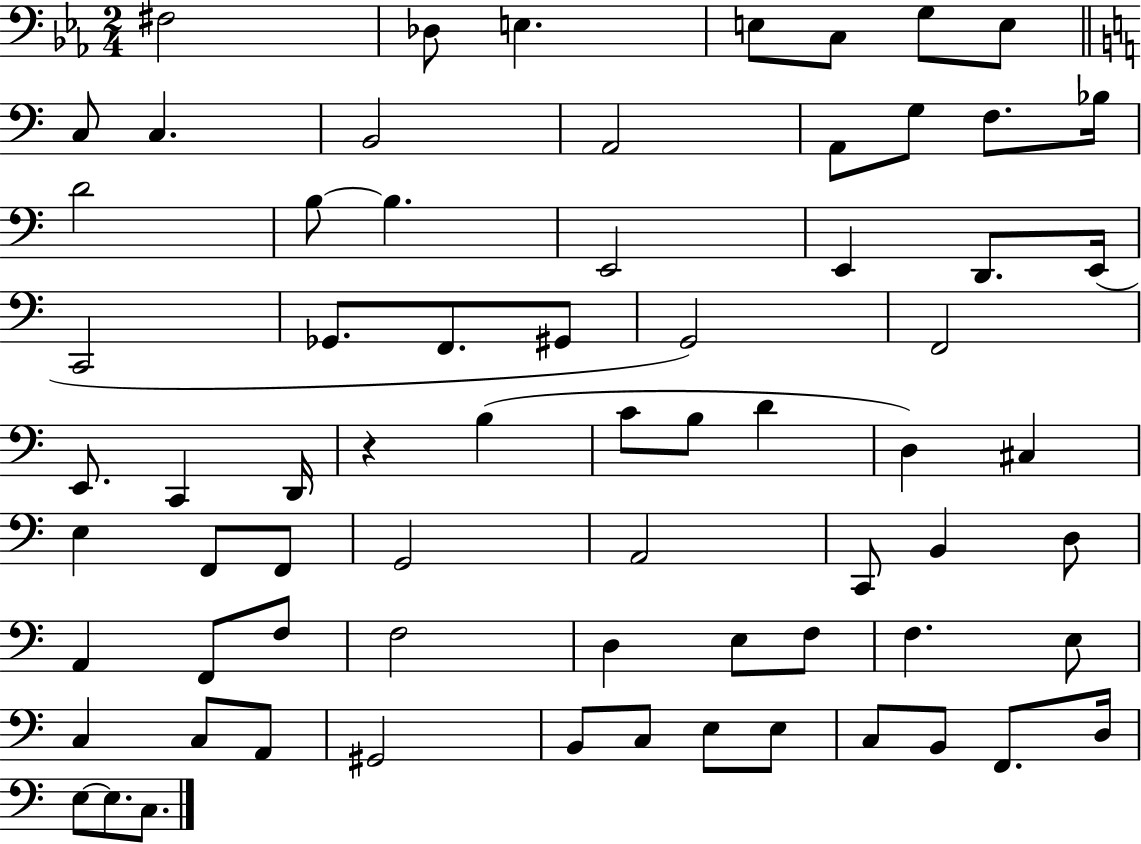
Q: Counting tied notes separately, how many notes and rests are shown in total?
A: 70